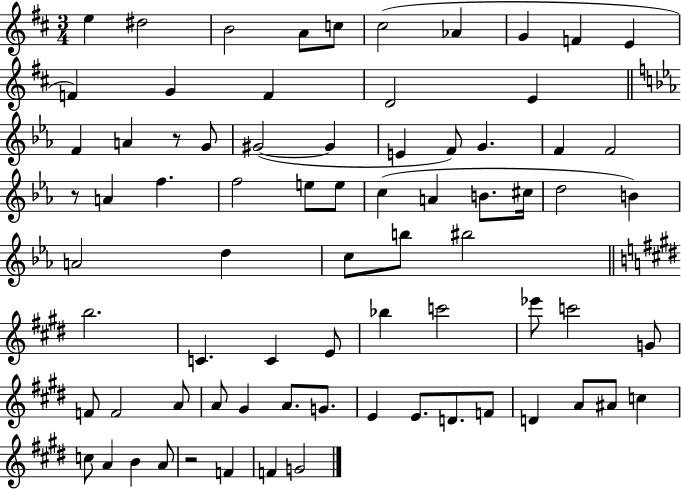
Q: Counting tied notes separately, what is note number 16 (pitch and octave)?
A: F4